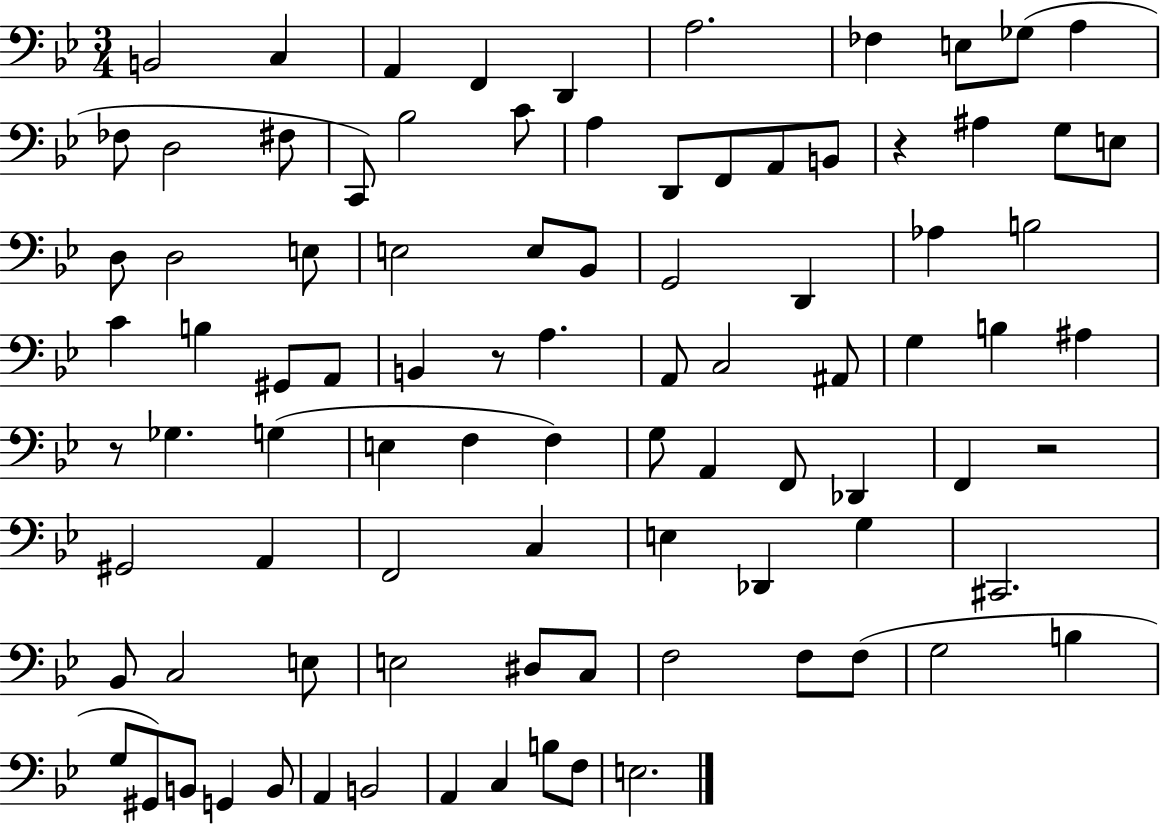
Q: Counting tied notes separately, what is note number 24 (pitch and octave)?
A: E3